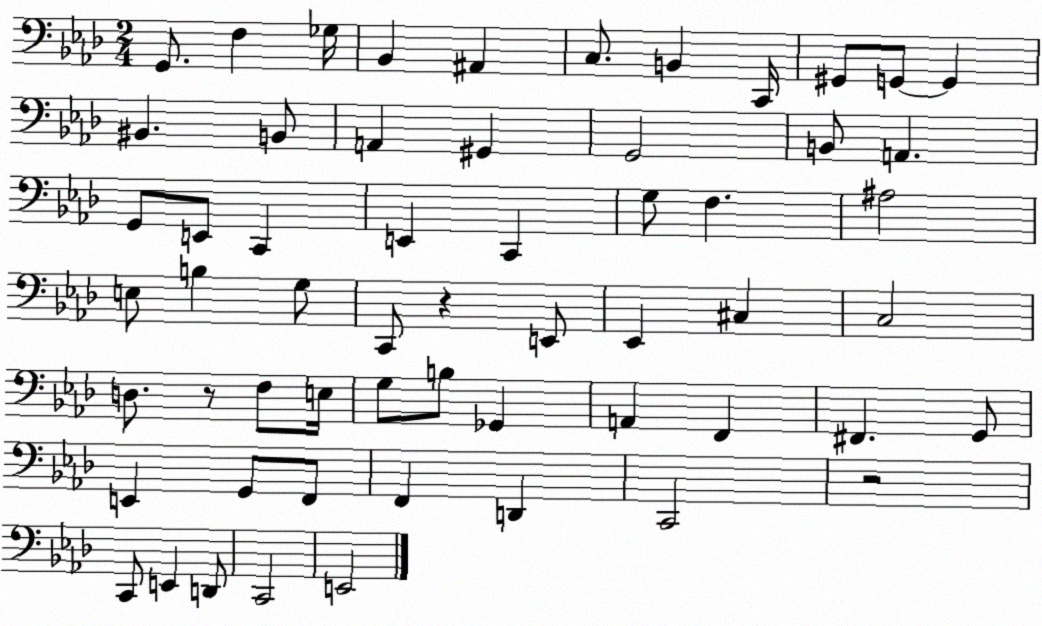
X:1
T:
M:2/4
L:1/8
K:Ab clef=bass
G,,3/2 F,2 _G,/2 | B,,2 ^A,,2 | C,3/2 =B,,2 C,,/2 | ^G,, =G,,- =G,,2 |
^B,,3 =B,, | =A,,2 ^G,,2 | G,,4 | =B,, =A,,3 |
G,, =E,, C,,2 | =E,,2 C,,2 | G, F,3 | ^A,4 |
=E, =B,2 G, | C,, z2 =E,, | E,,2 ^C,2 | C,4 |
=D,3/2 z F, =E,/2 | G, =B, _G,,2 | =A,,2 F,,2 | ^F,,3 G,, |
=E,,2 G,, F,, | F,,2 =D,,2 | C,,4 | z4 |
C,, =E,,2 =D,, | C,,4 | =E,,4 |]